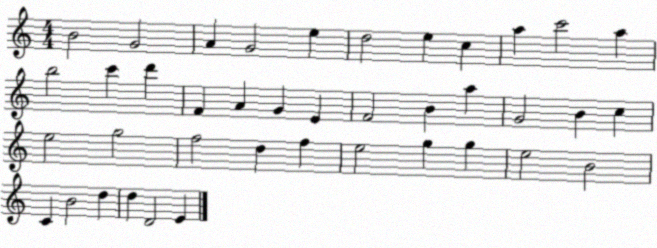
X:1
T:
M:4/4
L:1/8
K:C
B4 G4 | A2 G4 e2 | d4 e2 c2 | a2 c'4 a2 |
b4 c'2 d'2 | F2 A2 G2 E2 | F4 B2 a2 | G4 B2 c2 |
e4 g4 | f4 d2 f2 | e4 g2 g2 | e4 B4 |
C2 B4 d2 | d2 D4 E2 |]